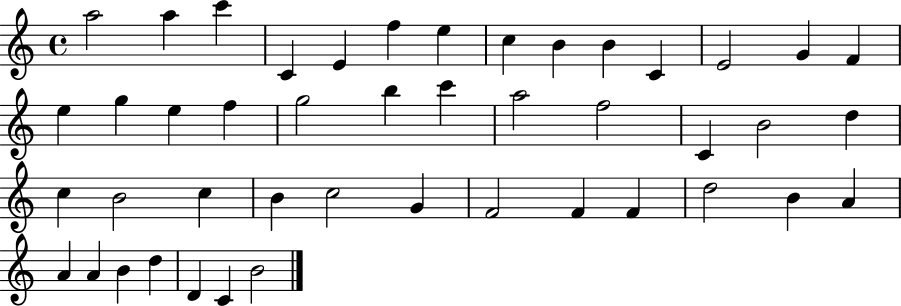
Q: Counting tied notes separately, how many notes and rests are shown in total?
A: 45